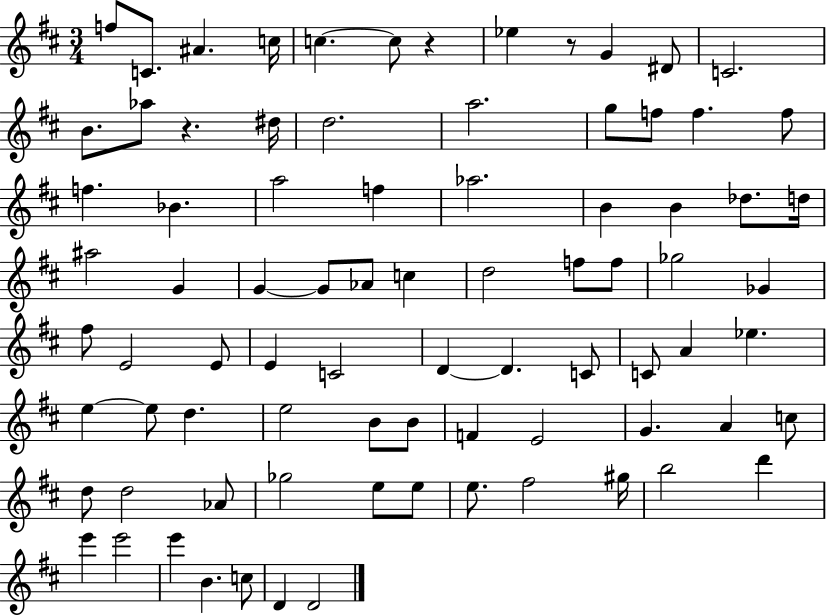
F5/e C4/e. A#4/q. C5/s C5/q. C5/e R/q Eb5/q R/e G4/q D#4/e C4/h. B4/e. Ab5/e R/q. D#5/s D5/h. A5/h. G5/e F5/e F5/q. F5/e F5/q. Bb4/q. A5/h F5/q Ab5/h. B4/q B4/q Db5/e. D5/s A#5/h G4/q G4/q G4/e Ab4/e C5/q D5/h F5/e F5/e Gb5/h Gb4/q F#5/e E4/h E4/e E4/q C4/h D4/q D4/q. C4/e C4/e A4/q Eb5/q. E5/q E5/e D5/q. E5/h B4/e B4/e F4/q E4/h G4/q. A4/q C5/e D5/e D5/h Ab4/e Gb5/h E5/e E5/e E5/e. F#5/h G#5/s B5/h D6/q E6/q E6/h E6/q B4/q. C5/e D4/q D4/h